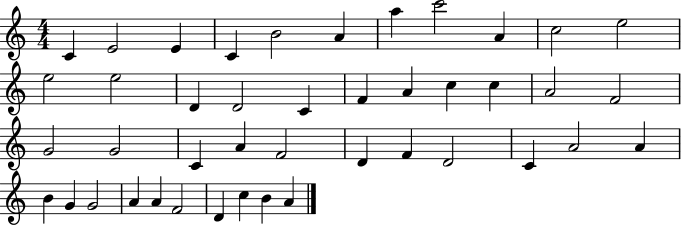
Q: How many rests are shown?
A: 0